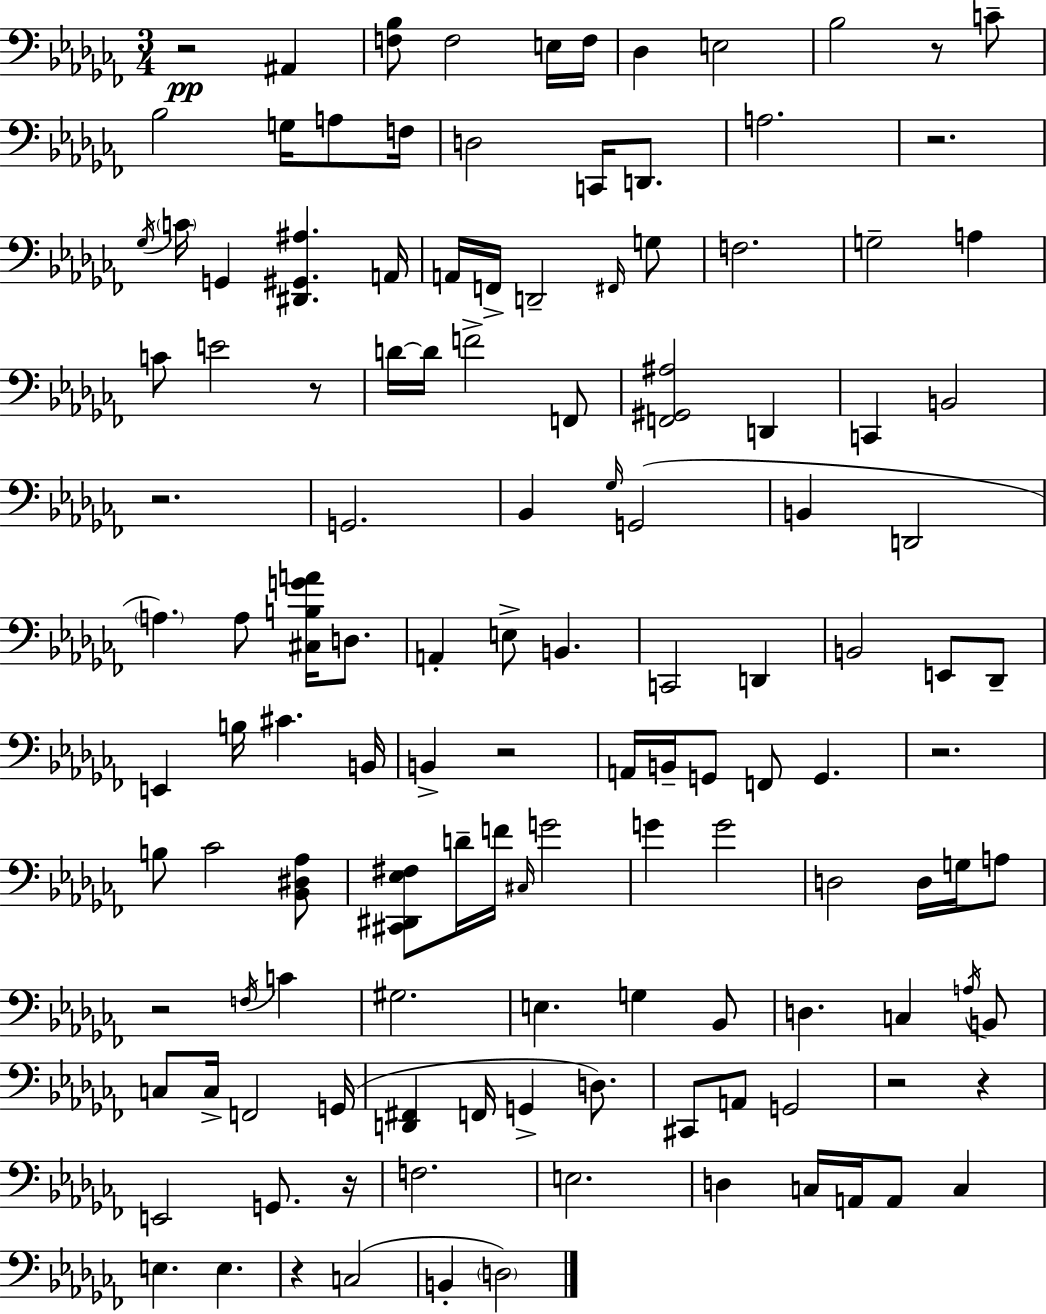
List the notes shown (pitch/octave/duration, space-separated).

R/h A#2/q [F3,Bb3]/e F3/h E3/s F3/s Db3/q E3/h Bb3/h R/e C4/e Bb3/h G3/s A3/e F3/s D3/h C2/s D2/e. A3/h. R/h. {Gb3/s} C4/s G2/q [D#2,G#2,A#3]/q. A2/s A2/s F2/s D2/h {F#2/s} G3/e F3/h. G3/h A3/q C4/e E4/h R/e D4/s D4/s F4/h F2/e [F2,G#2,A#3]/h D2/q C2/q B2/h R/h. G2/h. Bb2/q {Gb3/s} G2/h B2/q D2/h A3/q. A3/e [C#3,B3,G4,A4]/s D3/e. A2/q E3/e B2/q. C2/h D2/q B2/h E2/e Db2/e E2/q B3/s C#4/q. B2/s B2/q R/h A2/s B2/s G2/e F2/e G2/q. R/h. B3/e Cb4/h [Bb2,D#3,Ab3]/e [C#2,D#2,Eb3,F#3]/e D4/s F4/s {C#3/s} G4/h G4/q G4/h D3/h D3/s G3/s A3/e R/h {F3/s} C4/q G#3/h. E3/q. G3/q Bb2/e D3/q. C3/q {A3/s} B2/e C3/e C3/s F2/h G2/s [D2,F#2]/q F2/s G2/q D3/e. C#2/e A2/e G2/h R/h R/q E2/h G2/e. R/s F3/h. E3/h. D3/q C3/s A2/s A2/e C3/q E3/q. E3/q. R/q C3/h B2/q D3/h